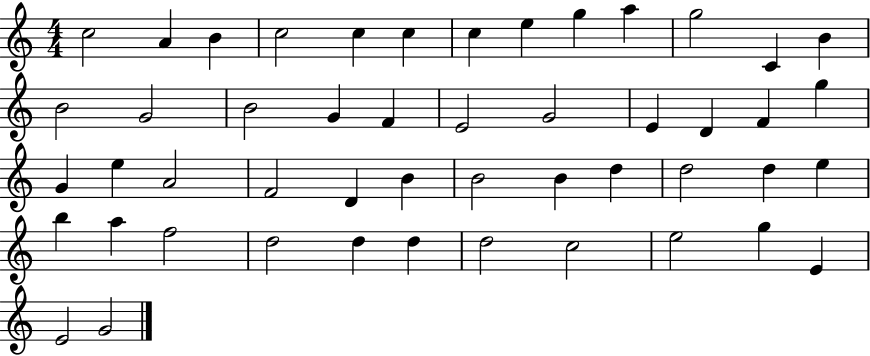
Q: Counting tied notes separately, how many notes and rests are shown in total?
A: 49